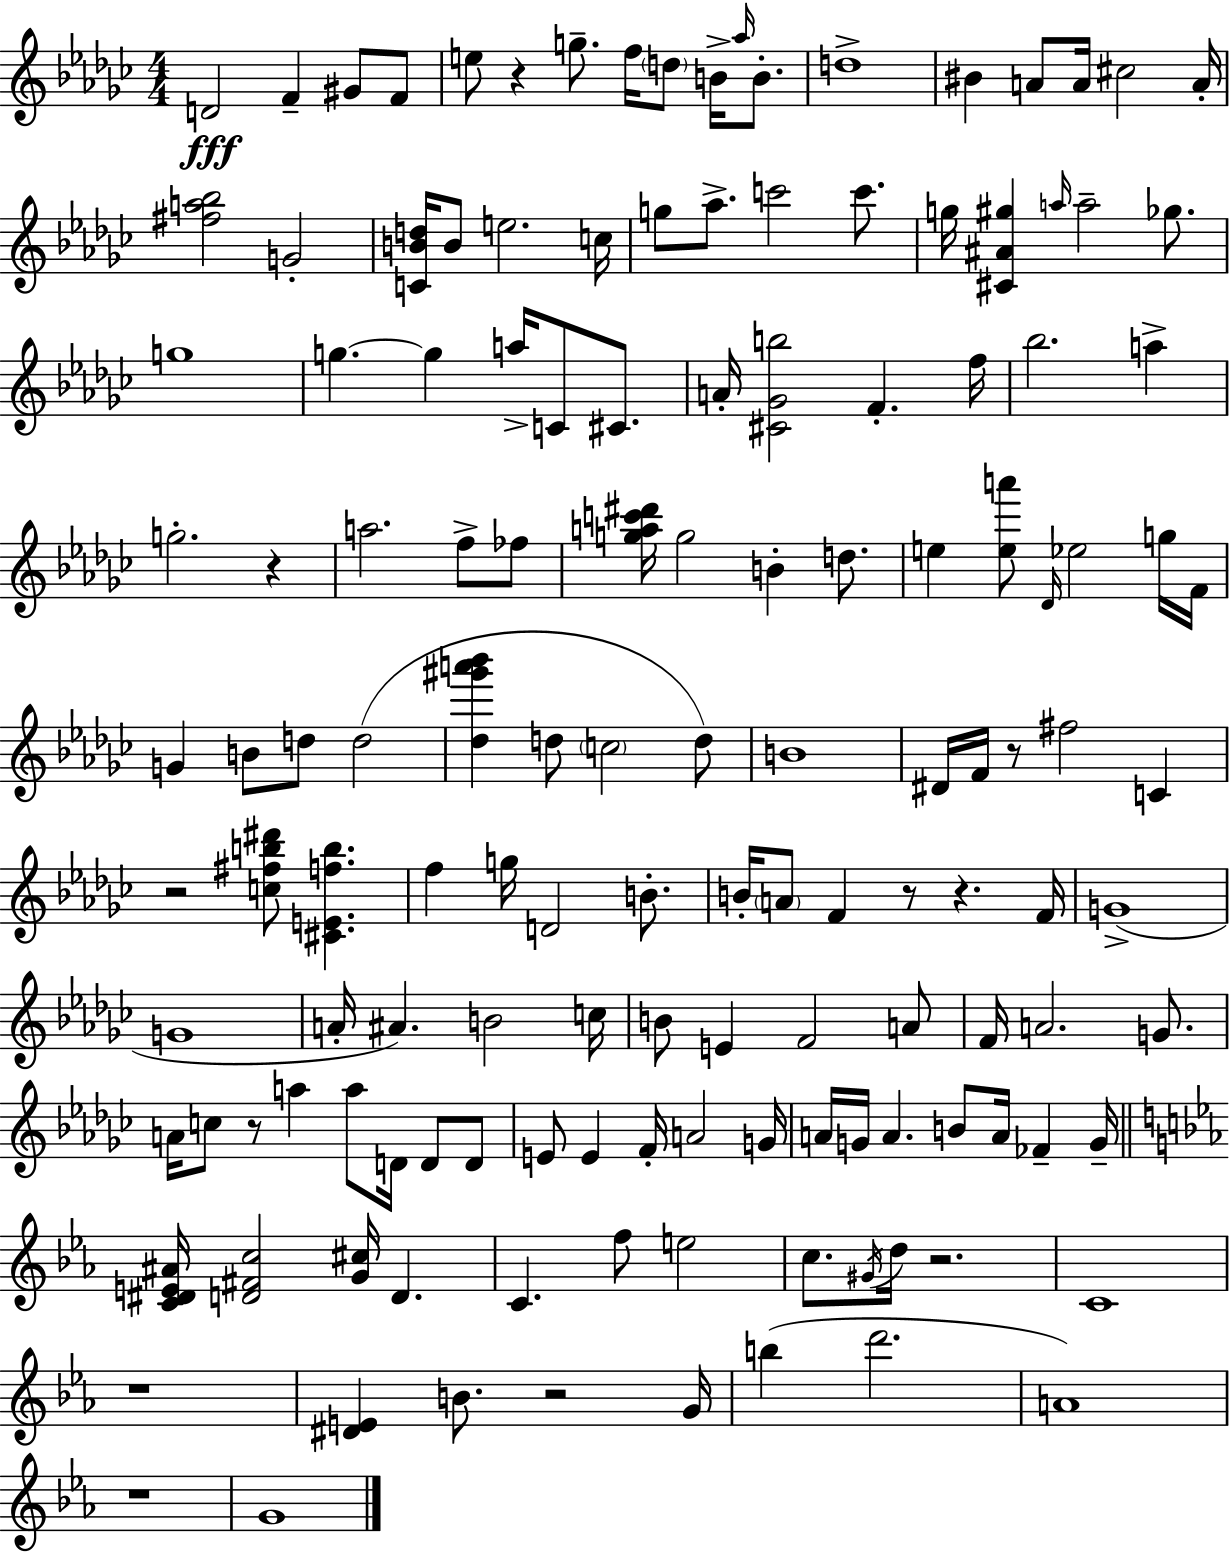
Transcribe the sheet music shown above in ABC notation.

X:1
T:
M:4/4
L:1/8
K:Ebm
!fff!=D4 !tenuto!F2 ^G F | =e z2 !tenuto!=g3/2 f/2 =d !accent!=B/2 {a/2} .=B3/2 | !accent!=d8 | ^B2 =A =A/2 ^c4 .=A/2 |
[^f=ab]4 .=G4 | [=C=B=d]/2 =B =e6 =c/2 | =g !accent!a3/2 =c'4 =c'3/2 | =g/2 [^C^A^g]2 {=a/2} !tenuto!=a4 _g3/2 |
=g8 | =g3- =g2 !accent!=a/2 =C ^C3/2 | .=A/2 [^CG=b]4 .F3 f/2 | b6 !accent!=a2 |
.=g6 z2 | =a6 !accent!f _f | [=g=a=c'^d']/2 =g4 .=B2 =d3/2 | =e2 [=e=a'] {D/2} _e4 =g/2 F/2 |
=G2 =B =d (=d4 | [d^g'=a'b']2 =d =c4 =d) | =B8 | ^D/2 F/2 z ^f4 =C2 |
z4 [=c^f=b^d'] [^C=E=f=b]3 | f2 =g/2 =D4 .=B3/2 | .=B/2 =A F2 z z3 F/2 | (!accent!=G8 |
=G8 | .=A/2 ^A3) =B4 =c/2 | =B =E2 F4 =A | F/2 =A6 =G3/2 |
=A/2 =c z =a2 =a =D/2 =D =D | =E =E2 .F/2 =A4 =G/2 | =A/2 =G/2 =A3 =B =A/2 !tenuto!_F2 !tenuto!=G/2 ||
K:Cm
[C^D=E^A]/2 [=D^Fc]4 [G^c]/2 =D3 | C3 f =e4 | c3/2 {/^G/2} d/2 z6 | C8 |
z8 | [^D=E]2 =B3/2 z4 G/2 | (=b2 d'6 | =A8) |
z8 | G8 |]